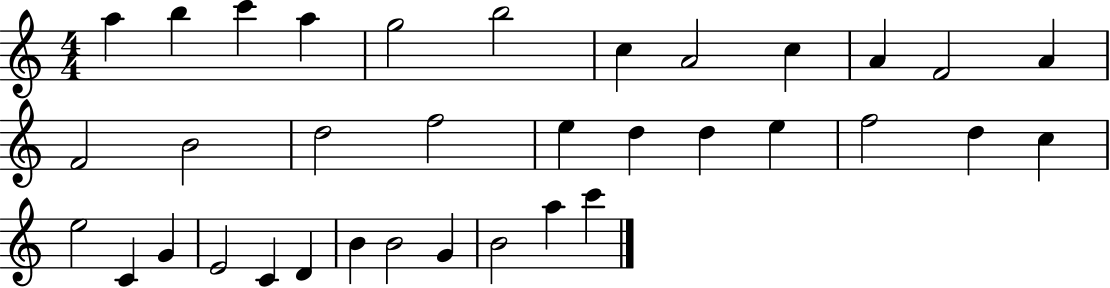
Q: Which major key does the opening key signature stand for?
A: C major